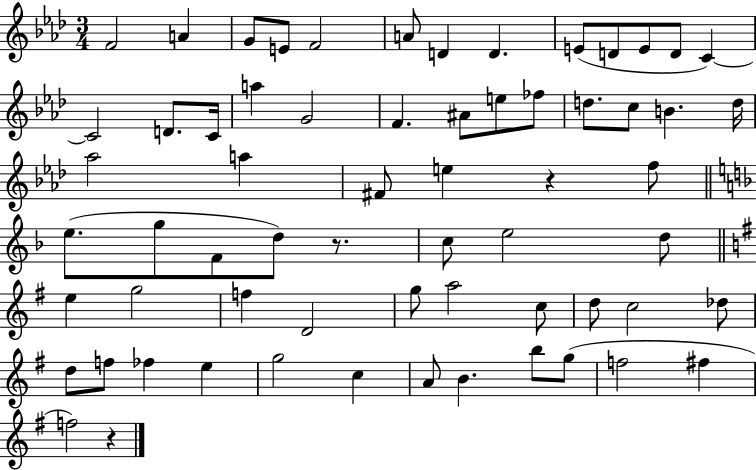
{
  \clef treble
  \numericTimeSignature
  \time 3/4
  \key aes \major
  f'2 a'4 | g'8 e'8 f'2 | a'8 d'4 d'4. | e'8( d'8 e'8 d'8 c'4~) | \break c'2 d'8. c'16 | a''4 g'2 | f'4. ais'8 e''8 fes''8 | d''8. c''8 b'4. d''16 | \break aes''2 a''4 | fis'8 e''4 r4 f''8 | \bar "||" \break \key f \major e''8.( g''8 f'8 d''8) r8. | c''8 e''2 d''8 | \bar "||" \break \key g \major e''4 g''2 | f''4 d'2 | g''8 a''2 c''8 | d''8 c''2 des''8 | \break d''8 f''8 fes''4 e''4 | g''2 c''4 | a'8 b'4. b''8 g''8( | f''2 fis''4 | \break f''2) r4 | \bar "|."
}